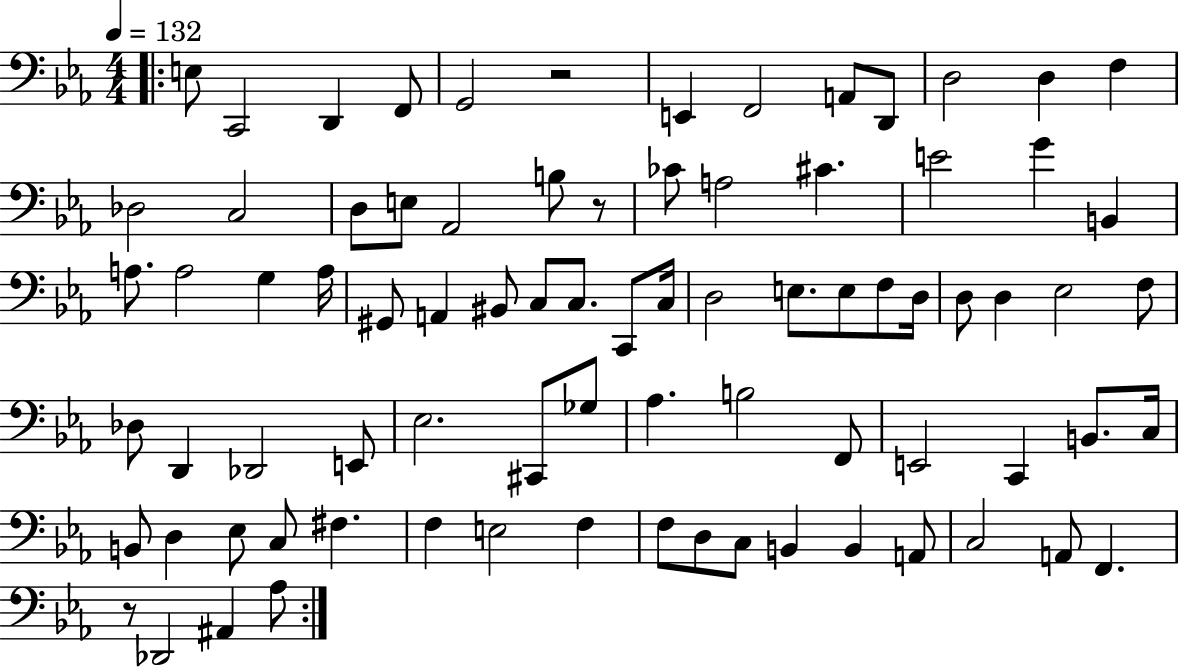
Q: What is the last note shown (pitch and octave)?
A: Ab3